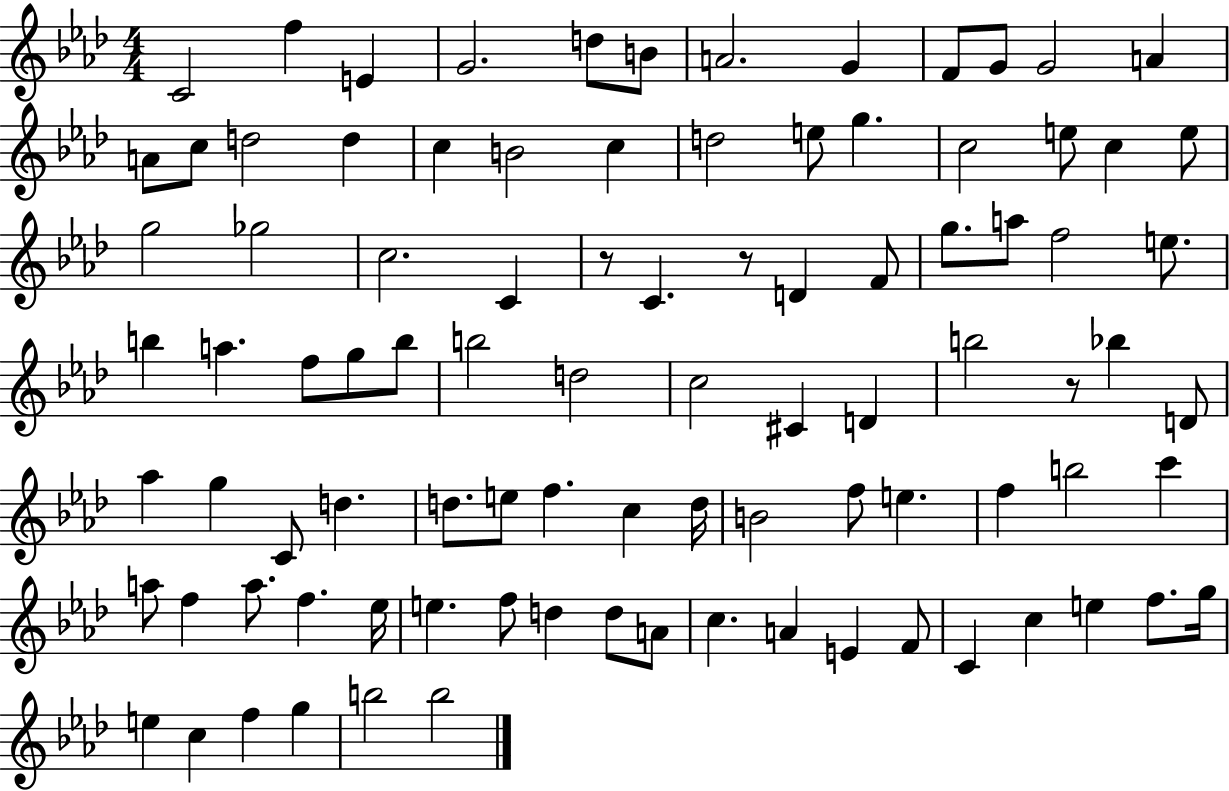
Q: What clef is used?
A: treble